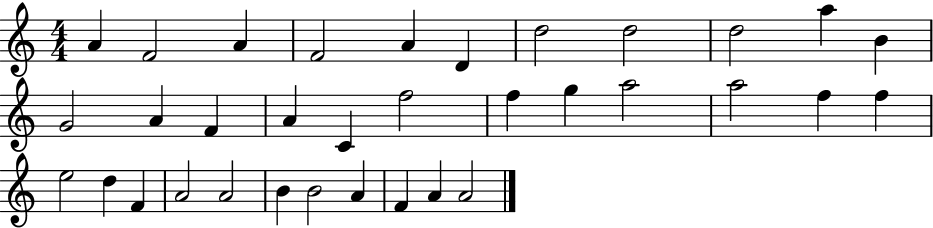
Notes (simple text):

A4/q F4/h A4/q F4/h A4/q D4/q D5/h D5/h D5/h A5/q B4/q G4/h A4/q F4/q A4/q C4/q F5/h F5/q G5/q A5/h A5/h F5/q F5/q E5/h D5/q F4/q A4/h A4/h B4/q B4/h A4/q F4/q A4/q A4/h